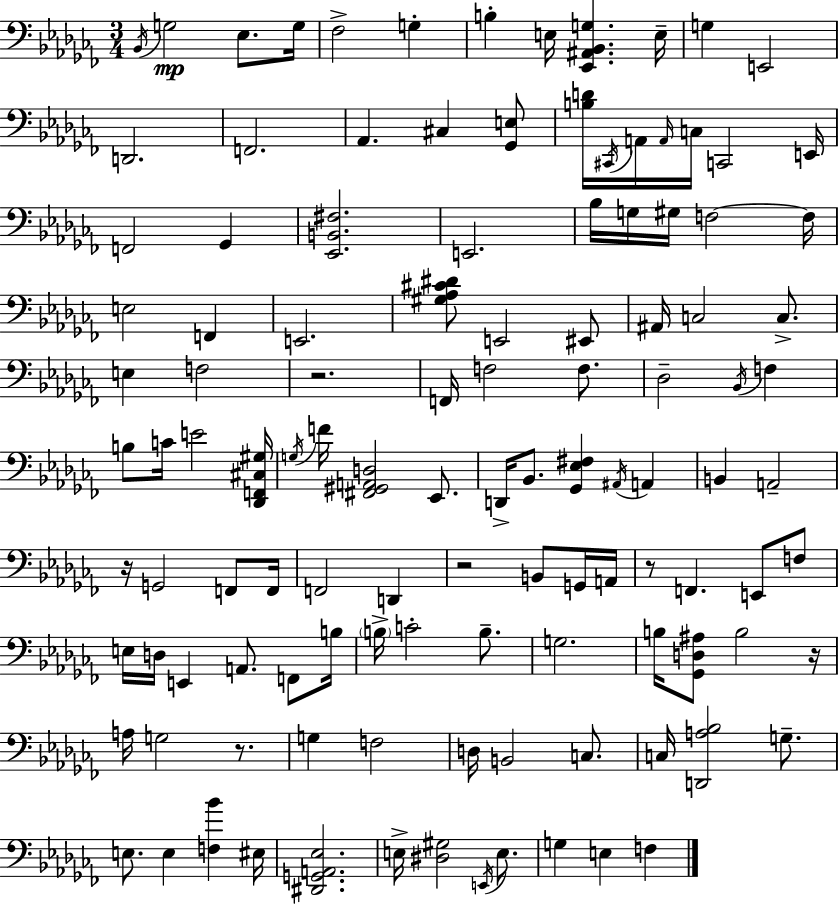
{Bb2/s} G3/h Eb3/e. G3/s Fb3/h G3/q B3/q E3/s [Eb2,A#2,Bb2,G3]/q. E3/s G3/q E2/h D2/h. F2/h. Ab2/q. C#3/q [Gb2,E3]/e [B3,D4]/s {C#2/s} A2/s {A2/s} C3/s C2/h E2/s F2/h Gb2/q [Eb2,B2,F#3]/h. E2/h. Bb3/s G3/s G#3/s F3/h F3/s E3/h F2/q E2/h. [G#3,Ab3,C#4,D#4]/e E2/h E#2/e A#2/s C3/h C3/e. E3/q F3/h R/h. F2/s F3/h F3/e. Db3/h {Bb2/s} F3/q B3/e C4/s E4/h [Db2,F2,C#3,G#3]/s {G3/s} F4/s [F#2,G#2,A2,D3]/h Eb2/e. D2/s Bb2/e. [Gb2,Eb3,F#3]/q {A#2/s} A2/q B2/q A2/h R/s G2/h F2/e F2/s F2/h D2/q R/h B2/e G2/s A2/s R/e F2/q. E2/e F3/e E3/s D3/s E2/q A2/e. F2/e B3/s B3/s C4/h B3/e. G3/h. B3/s [Gb2,D3,A#3]/e B3/h R/s A3/s G3/h R/e. G3/q F3/h D3/s B2/h C3/e. C3/s [D2,A3,Bb3]/h G3/e. E3/e. E3/q [F3,Bb4]/q E#3/s [D#2,G2,A2,Eb3]/h. E3/s [D#3,G#3]/h {E2/s} E3/e. G3/q E3/q F3/q